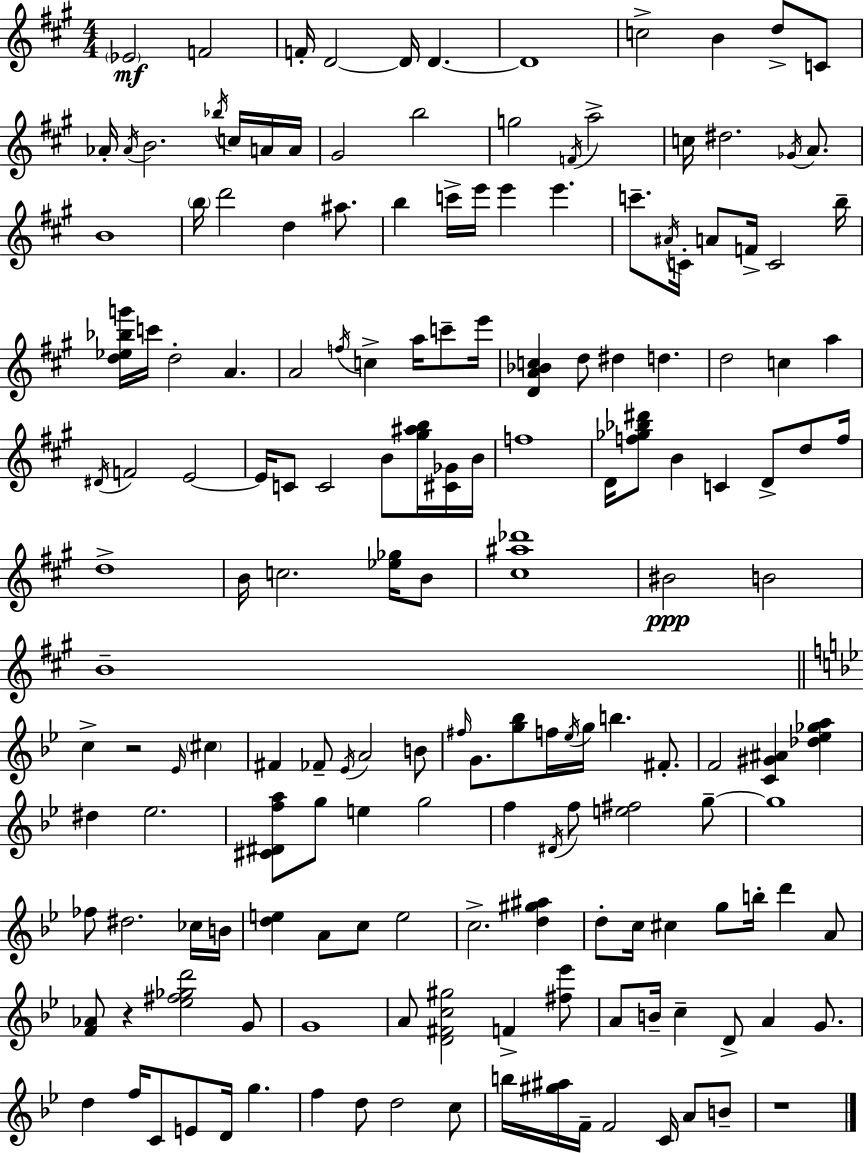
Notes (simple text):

Eb4/h F4/h F4/s D4/h D4/s D4/q. D4/w C5/h B4/q D5/e C4/e Ab4/s {Ab4/s} B4/h. {Bb5/s} C5/s A4/s A4/s G#4/h B5/h G5/h {F4/s} A5/h C5/s D#5/h. {Gb4/s} A4/e. B4/w B5/s D6/h D5/q A#5/e. B5/q C6/s E6/s E6/q E6/q. C6/e. {A#4/s} C4/s A4/e F4/s C4/h B5/s [D5,Eb5,Bb5,G6]/s C6/s D5/h A4/q. A4/h {F5/s} C5/q A5/s C6/e E6/s [D4,A4,Bb4,C5]/q D5/e D#5/q D5/q. D5/h C5/q A5/q {D#4/s} F4/h E4/h E4/s C4/e C4/h B4/e [G#5,A#5,B5]/s [C#4,Gb4]/s B4/s F5/w D4/s [F5,Gb5,Bb5,D#6]/e B4/q C4/q D4/e D5/e F5/s D5/w B4/s C5/h. [Eb5,Gb5]/s B4/e [C#5,A#5,Db6]/w B#4/h B4/h B4/w C5/q R/h {Eb4/s} C#5/q F#4/q Fb4/e {Eb4/s} A4/h B4/e {F#5/s} G4/e. [G5,Bb5]/e F5/s {Eb5/s} G5/s B5/q. F#4/e. F4/h [C4,G#4,A#4]/q [Db5,Eb5,Gb5,A5]/q D#5/q Eb5/h. [C#4,D#4,F5,A5]/e G5/e E5/q G5/h F5/q {D#4/s} F5/e [E5,F#5]/h G5/e G5/w Fb5/e D#5/h. Cb5/s B4/s [D5,E5]/q A4/e C5/e E5/h C5/h. [D5,G#5,A#5]/q D5/e C5/s C#5/q G5/e B5/s D6/q A4/e [F4,Ab4]/e R/q [Eb5,F#5,Gb5,D6]/h G4/e G4/w A4/e [D4,F#4,C5,G#5]/h F4/q [F#5,Eb6]/e A4/e B4/s C5/q D4/e A4/q G4/e. D5/q F5/s C4/e E4/e D4/s G5/q. F5/q D5/e D5/h C5/e B5/s [G#5,A#5]/s F4/s F4/h C4/s A4/e B4/e R/w